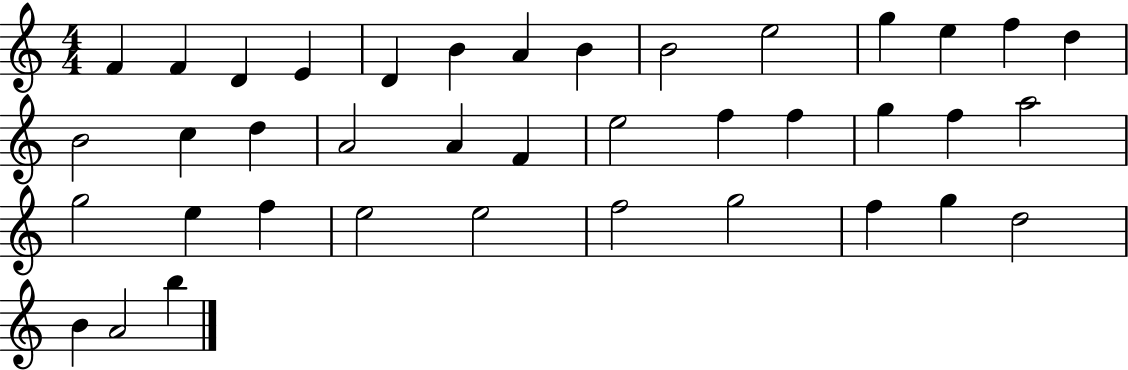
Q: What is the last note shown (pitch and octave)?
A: B5